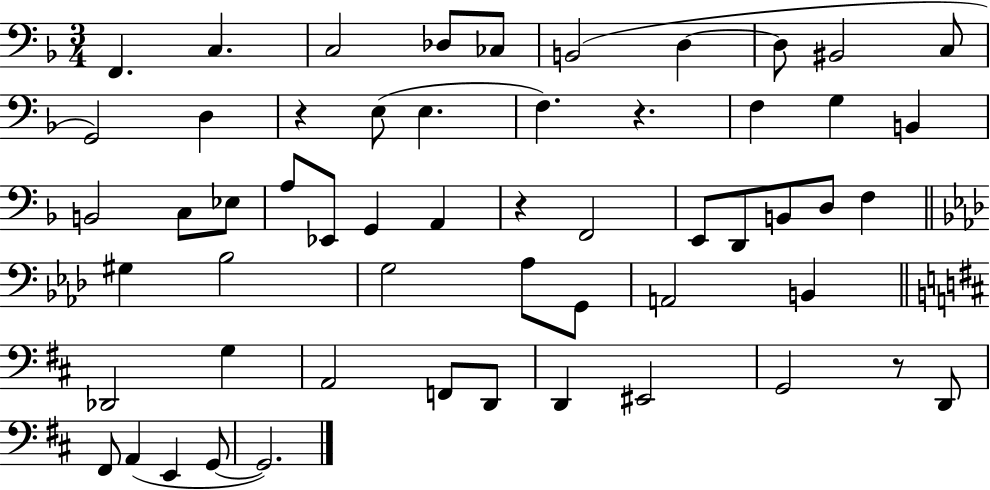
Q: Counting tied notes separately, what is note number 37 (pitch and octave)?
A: A2